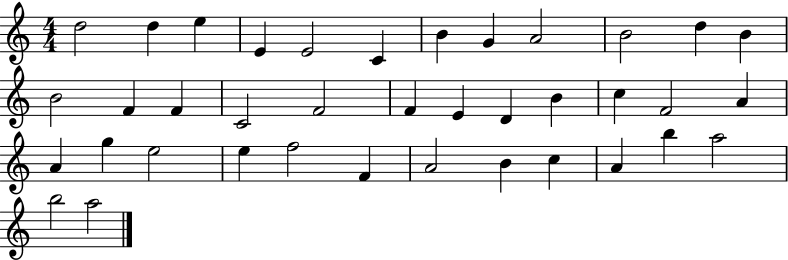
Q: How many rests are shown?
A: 0